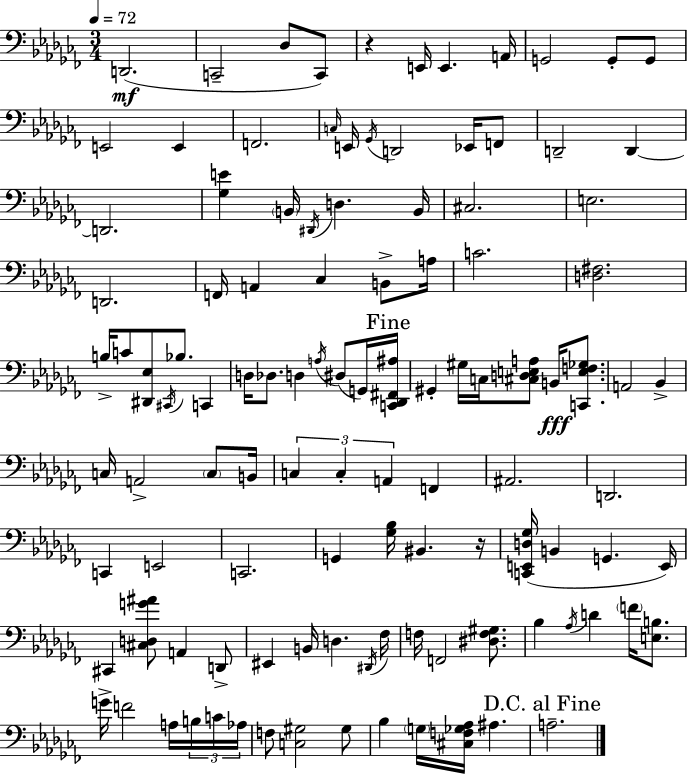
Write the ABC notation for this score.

X:1
T:
M:3/4
L:1/8
Q:1/4=72
K:Abm clef=bass
(!mf!=D,,6 | !tenuto!=C,,4 D, =C,,) | z2 =E,,/2 =E,,3 =A,,/2 | =G,,4 .=G,, =G,, |
=E,,4 =E,,2 | =F,,6 | {=C,/2} =E,,/2 {/G,,/2} =D,,4 _E,,/2 =F,, | !tenuto!=D,,4 =D,,2- |
=D,,6 | [G,=E]2 =B,,/2 {/^D,,/2} =D,3 =B,,/2 | ^C,6 | =E,6 |
=D,,6 | =F,,/2 =A,,2 C,2 !accent!=B,, =A,/2 | =C6 | [=D,^F,]6 |
!accent!=B,/2 =C [^D,,E,] {/^C,,/2} _B,3/2 =C,,2 | =D,/2 _D,3/2 =D,2 {/=A,/2} (^D, =G,,/2) [=C,,_D,,^F,,^A,]/2 "^Fine"| .^G,,2 ^G,/2 =C,/2 [^C,=D,=E,=A,] !fff!=B,,/2 [=C,,=E,=F,_G,]3/2 | =A,,4 !accent!B,,2 |
=C,/2 !accent!=A,,4 =C, =B,,/2 | (3=C,2 .=C,2 =A,,2 =F,,2 | ^A,,6 | =D,,6 |
=C,,2 =E,,4 | =C,,6 | =G,,2 [_G,B,]/2 ^B,,3 z/2 | ([=C,,=E,,=D,G,]/2 =B,,2 =G,,3 =E,,/2) |
^C,,2 [^C,=D,=G^A] =A,,2 !accent!=D,, | ^E,,2 =B,,/2 =D,3 {/^D,,/2} F,/2 | =F,/2 =F,,4 [^D,=F,^G,]3/2 | B,2 {/A,/2} =D2 =F/2 [=E,=B,]3/2 |
!accent!=G/2 =F4 =A,/2 (3=B,/2 =C/2 _A,/2 | =F, [=C,^G,]4 ^G, | B,2 =G,/2 [^C,=F,_G,A,]/2 ^A,3 | !tenuto!=A,6 "^D.C. al Fine"|]